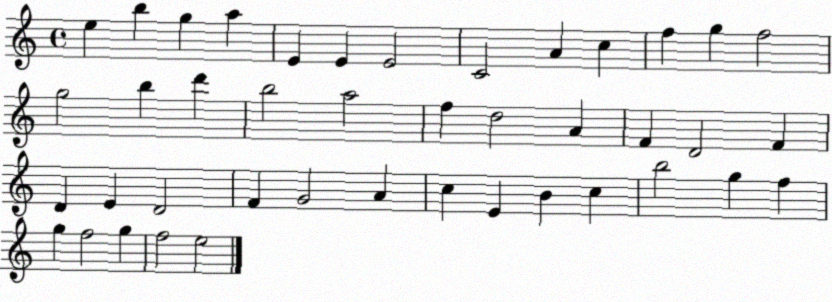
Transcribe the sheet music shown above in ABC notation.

X:1
T:
M:C
L:1/8
K:C
e2 b2 g2 a2 | E2 E2 E4 | C4 A2 c2 | f2 g2 f4 |
g4 b2 d'2 | b4 a4 | f2 d4 A2 | F2 D4 F2 |
D2 E2 D4 | F2 G4 A2 | c2 E2 B2 c2 | b4 g2 f2 |
g2 f4 g2 | f4 e4 |]